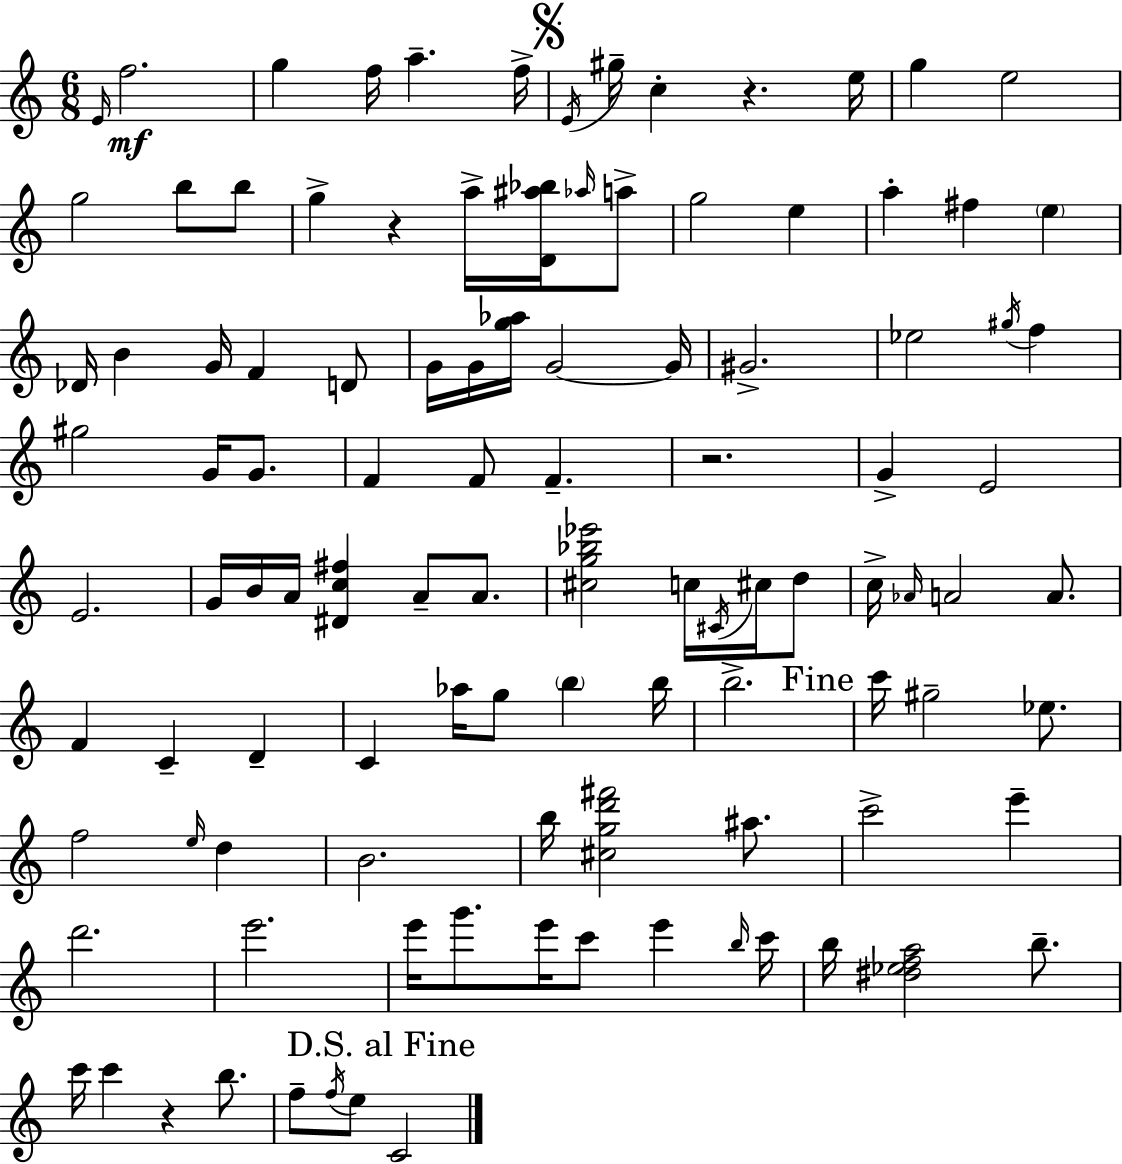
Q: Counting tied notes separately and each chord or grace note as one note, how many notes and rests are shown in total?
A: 107